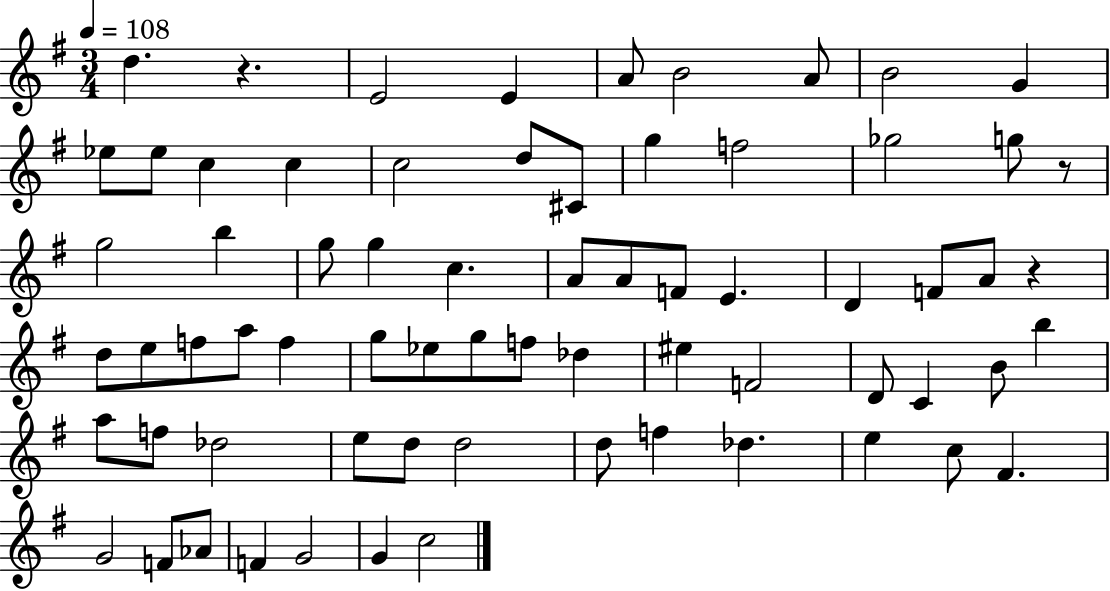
{
  \clef treble
  \numericTimeSignature
  \time 3/4
  \key g \major
  \tempo 4 = 108
  d''4. r4. | e'2 e'4 | a'8 b'2 a'8 | b'2 g'4 | \break ees''8 ees''8 c''4 c''4 | c''2 d''8 cis'8 | g''4 f''2 | ges''2 g''8 r8 | \break g''2 b''4 | g''8 g''4 c''4. | a'8 a'8 f'8 e'4. | d'4 f'8 a'8 r4 | \break d''8 e''8 f''8 a''8 f''4 | g''8 ees''8 g''8 f''8 des''4 | eis''4 f'2 | d'8 c'4 b'8 b''4 | \break a''8 f''8 des''2 | e''8 d''8 d''2 | d''8 f''4 des''4. | e''4 c''8 fis'4. | \break g'2 f'8 aes'8 | f'4 g'2 | g'4 c''2 | \bar "|."
}